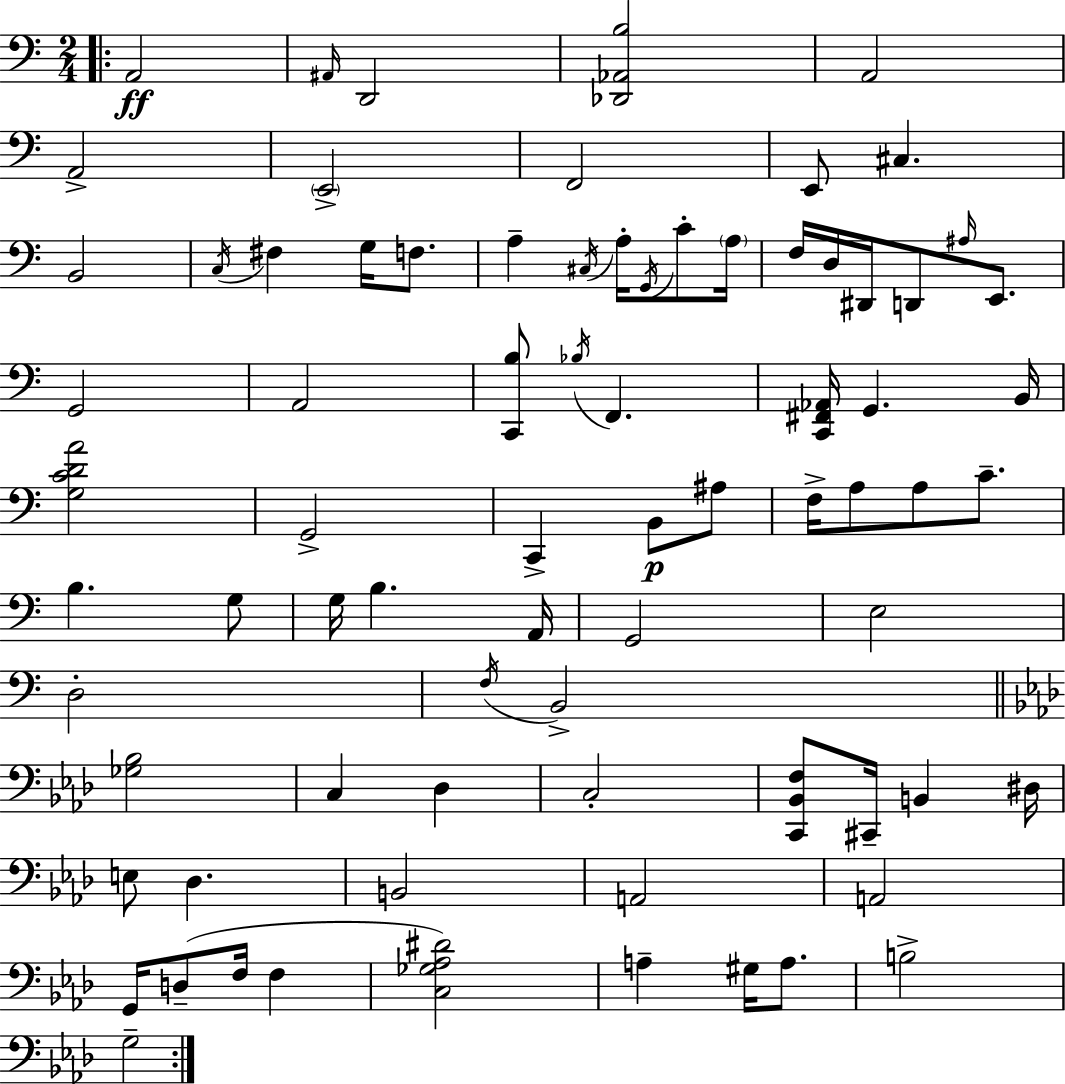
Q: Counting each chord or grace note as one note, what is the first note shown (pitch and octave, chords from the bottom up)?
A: A2